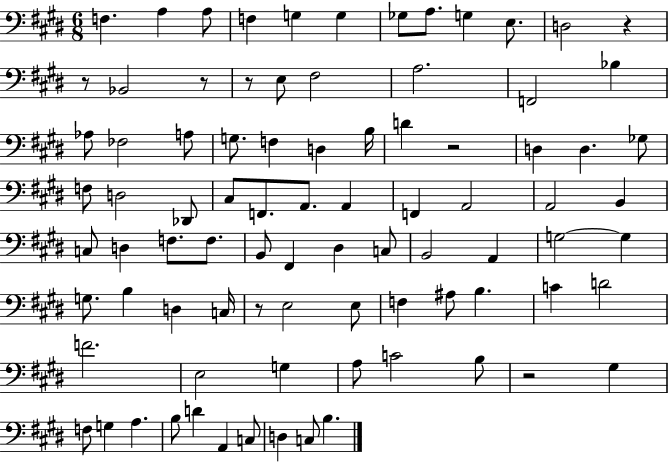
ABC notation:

X:1
T:
M:6/8
L:1/8
K:E clef=bass
=F,3 A,2 A, | =F,2 =G,2 =G,2 | _G, A,3/2 =G,2 E,3/2 | =D,4 z2 |
z _B,,4 z | z E, F,4 | A,6 | =F,,4 _B,2 |
_A, _F,4 =A, | =G,3/2 =F,2 =D,2 B,/2 | =D2 z4 | =D,2 =D,3 _G, |
=F, =D,4 _D,, | C, =F,,3/2 A,,3/2 A,,2 | =F,,2 A,,4 | A,,4 B,,2 |
=C, =D,2 =F,3/2 =F,3/2 | B,, F,,2 D,2 =C, | B,,4 A,,2 | =G,4- =G,2 |
=G,3/2 B,2 =D,2 =C,/2 | z E,4 E, | =F,2 ^A, B,3 | =C2 =D4 |
=F6 | E,4 =G,2 | A, =C4 B, | z4 G,2 |
=F, =G,2 A,3 | B, =D2 A,,2 =C, | =D,2 =C, B,3 |]